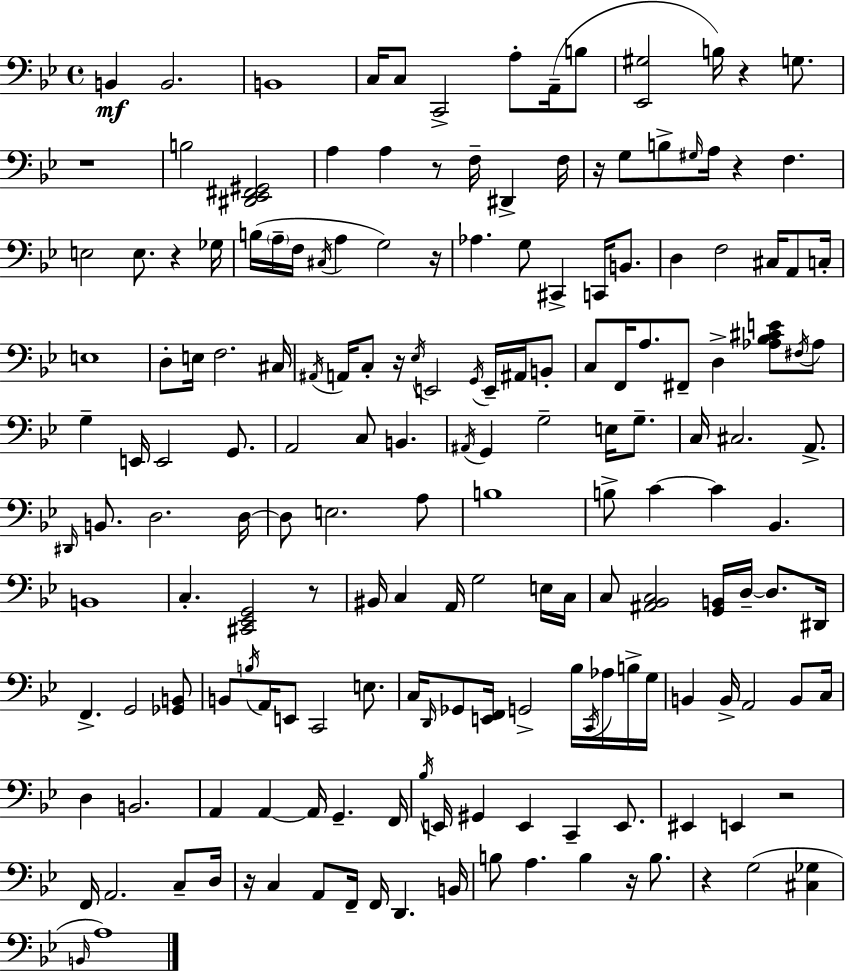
X:1
T:
M:C
L:1/8
K:Gm clef=bass
!mf!=B,,2 =B,,6 | =B,,8 | C,/2 C, !accent!C,,4 .A, (!tenuto!A,,/2 =B, | [E,,^G,]4 =B,/2) z2 =G,3/2 |
z8 | =B,4 [^D,,E,,^F,,^G,,]4 | A,2 A,2 z !tenuto!F,/2 !accent!^D,,2 F,/2 | z/2 G, !accent!=B, {^G,/2} A,/2 z2 F,3 |
=E,4 =E,3/2 z2 _G,/2 | (=B,/2 !tenuto!A,/2 F,/2 {/^C,/2} A,2 G,4) z/2 | _A,3 G, !accent!^C,,2 =C,,/2 =B,,3/2 | D,2 F,4 ^C,/2 A,, .=C,/2 |
=E,8 | .D, =E,/2 F,6 ^C,/2 | {/^A,,/2} =A,,/2 .C, z/2 {/E,/2} =E,,4 {/G,,/2} !tenuto!=E,,/2 ^A,,/2 .=B,, | C, F,,/2 A,3/2 !tenuto!^F,, !accent!D,2 [_A,B,^C=E] {/^F,/2} _A, |
!tenuto!G,2 =E,,/2 =E,,4 G,,3/2 | A,,4 C, =B,,3 | {/^A,,/2} G,,2 !tenuto!G,4 =E,/2 !tenuto!G,3/2 | C,/2 ^C,6 !accent!A,,3/2 |
{^D,,/2} =B,,3/2 =D,6 =D,/2- | D, =E,6 A, | =B,8 | !accent!=B, C2- C2 _B,,3 |
=B,,8 | .C,3 [^C,,E,,G,,]4 z | ^B,,/2 C,2 A,,/2 G,4 =E,/2 C,/2 | C, [^A,,B,,C,]4 [G,,=B,,]/2 !tenuto!D,/2- D,3/2 ^D,,/2 |
!accent!F,,3 G,,4 [_G,,=B,,] | =B,, {/=B,/2} A,,/2 =E,, C,,4 =E,3/2 | C,/2 {D,,/2} _G,, [=E,,F,,]/2 !accent!=G,,4 B,/2 {/C,,/2} _A,/2 !accent!=B,/2 =G,/2 | =B,,2 !accent!=B,,/2 A,,4 =B,, C,/2 |
D,2 =B,,6 | A,,2 A,,2- A,,/2 !tenuto!G,,3 F,,/2 | {/B,/2} =E,,/2 ^G,,2 =E,,2 !tenuto!C,,2 =E,,3/2 | ^E,,2 =E,,2 z4 |
F,,/2 A,,6 !tenuto!C, D,/2 | z/2 C,2 A,, !tenuto!F,,/2 F,,/2 D,,3 =B,,/2 | =B, A,3 =B,2 z/2 =B,3/2 | z2 (G,4 [^C,_G,]2 |
{=B,,/2} A,8) |]